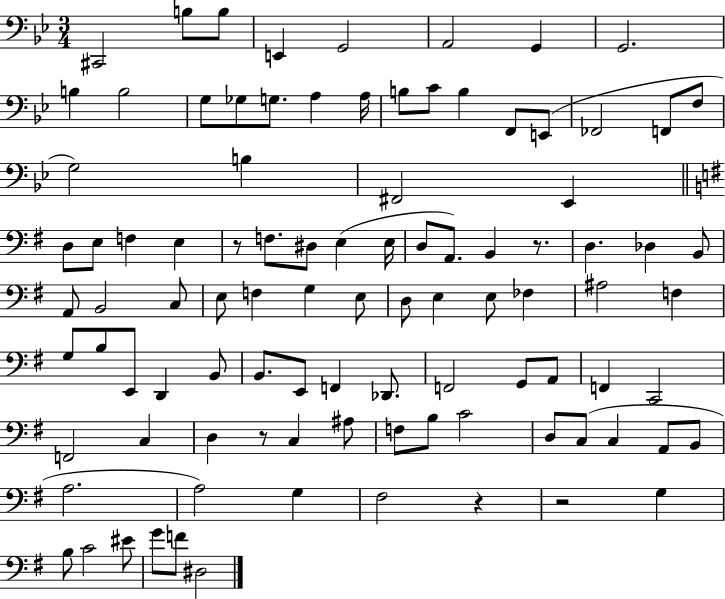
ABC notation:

X:1
T:
M:3/4
L:1/8
K:Bb clef=bass
^C,,4 =B, =B, | =E,,2 G,,4 | A,,4 G,,2 | G,,6 |
=B,2 =B,4 | G, _G, =G,3/2 A,2 A,/2 | =B, C =B,2 F,, (=E,, | _F,,4 =F,, =F, |
G,4) =B,2 | ^F,,4 E,,2 ||
K:G clef=bass
D, E, =F,2 E,2 | z =F,3/2 ^D, (E,2 E,/2 | D, A,,3/2) B,,2 z3/2 | D,3 _D,2 B,, |
A,, B,,4 C, | E, =F,2 G,2 E, | D, E,2 E, _F,2 | ^A,4 =F,2 |
G, B, E,, D,,2 B,, | B,,3/2 E,, =F,,2 _D,,3/2 | =F,,4 G,, A,, | =F,,2 C,,4 |
=F,,4 C,2 | D,2 z C,2 ^A, | =F, B, C4 | D, (C, C,2 A,, B,, |
A,6 | A,4) G,2 | F,4 z2 | z4 G,2 |
B, C4 ^E | G =F ^D,4 |]